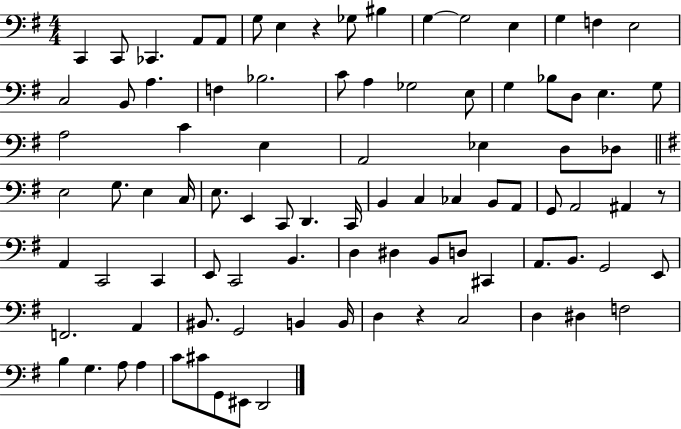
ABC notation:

X:1
T:
M:4/4
L:1/8
K:G clef=bass
C,,2 C,, _C,,3 A,, A,, | G, E,2 z2 _G, ^B,2 | G,2- G,4 E,2 | G,2 =F,2 E,4 |
C,4 B,, A,3 | =F,2 _B,6 | C A,2 _G,4 E, | G,2 _B, D, E,3 G, |
A,4 C2 E,2 | A,,4 _E,2 D, _D, ||
K:G clef=bass
E,4 G,3/2 E,2 C,/2 | E,3/2 E,,2 C,, D,,3 C,,/2 | B,,2 C,2 _C,2 B,, A,, | G,, A,,4 ^A,,2 z |
A,,2 C,,4 C,,2 | E,, C,,4 B,,3 | D,2 ^D,2 B,, =D, ^C,,2 | A,,3/2 B,,3/2 G,,4 E,, |
=F,,6 A,,2 | ^B,,3/2 G,,4 =B,,2 =B,,/2 | D,2 z2 C,4 | D,2 ^D,2 =F,4 |
B,2 G,3 A, A,2 | C ^C G,, ^E,, D,,4 |]